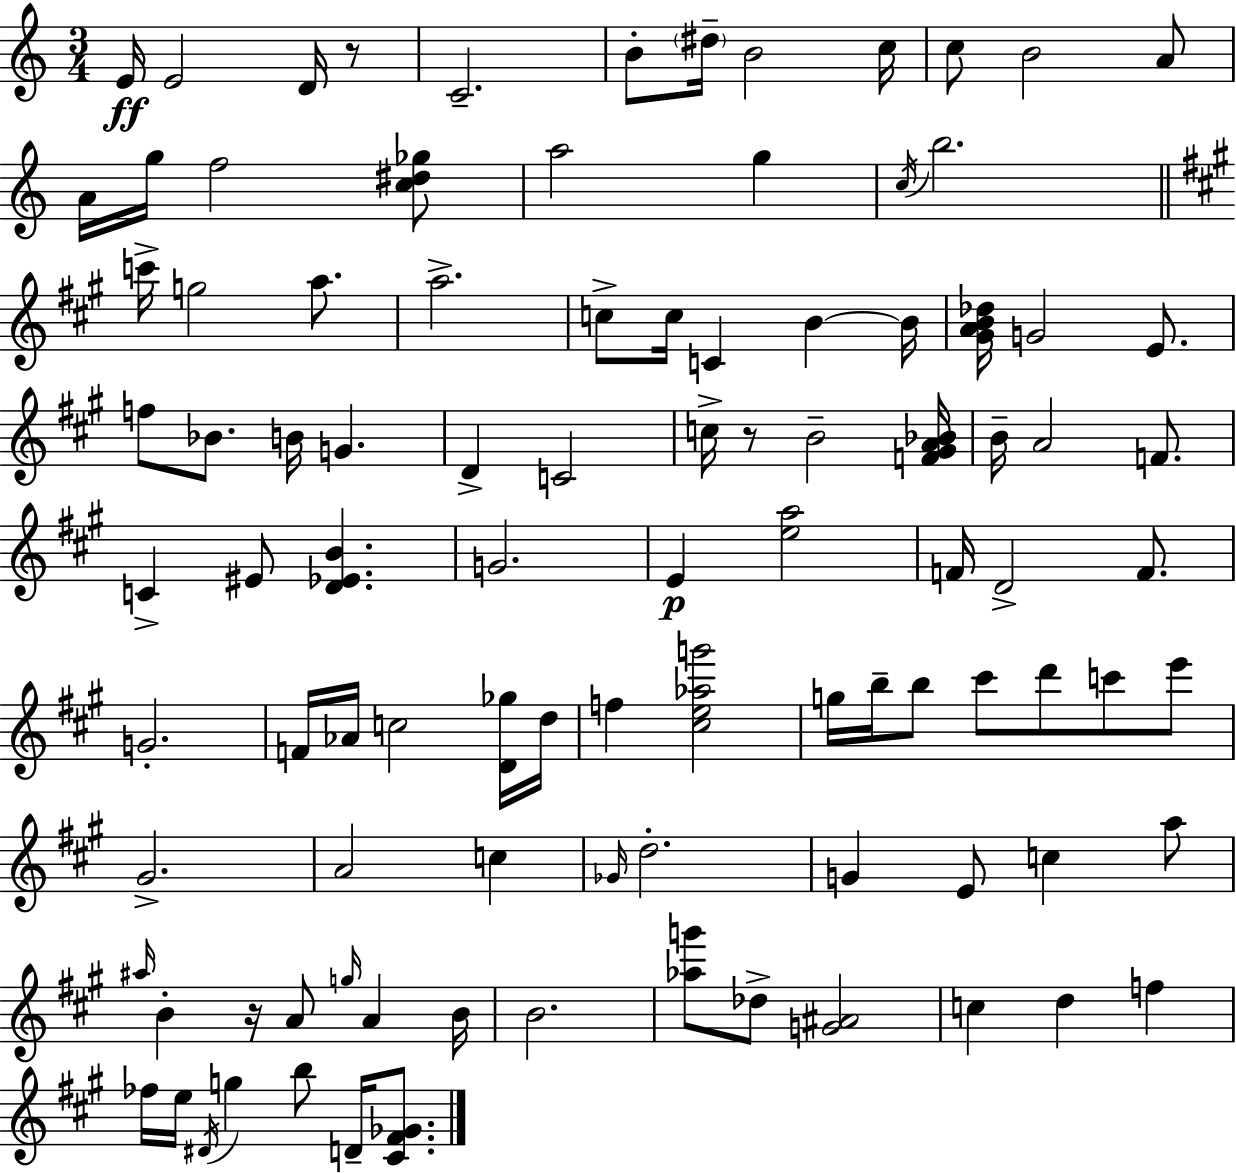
{
  \clef treble
  \numericTimeSignature
  \time 3/4
  \key c \major
  e'16\ff e'2 d'16 r8 | c'2.-- | b'8-. \parenthesize dis''16-- b'2 c''16 | c''8 b'2 a'8 | \break a'16 g''16 f''2 <c'' dis'' ges''>8 | a''2 g''4 | \acciaccatura { c''16 } b''2. | \bar "||" \break \key a \major c'''16-> g''2 a''8. | a''2.-> | c''8-> c''16 c'4 b'4~ b'16 | <gis' a' b' des''>16 g'2 e'8. | \break f''8 bes'8. b'16 g'4. | d'4-> c'2 | c''16-> r8 b'2-- <f' gis' a' bes'>16 | b'16-- a'2 f'8. | \break c'4-> eis'8 <d' ees' b'>4. | g'2. | e'4\p <e'' a''>2 | f'16 d'2-> f'8. | \break g'2.-. | f'16 aes'16 c''2 <d' ges''>16 d''16 | f''4 <cis'' e'' aes'' g'''>2 | g''16 b''16-- b''8 cis'''8 d'''8 c'''8 e'''8 | \break gis'2.-> | a'2 c''4 | \grace { ges'16 } d''2.-. | g'4 e'8 c''4 a''8 | \break \grace { ais''16 } b'4-. r16 a'8 \grace { g''16 } a'4 b'16 | b'2. | <aes'' g'''>8 des''8-> <g' ais'>2 | c''4 d''4 f''4 | \break fes''16 e''16 \acciaccatura { dis'16 } g''4 b''8 d'16-- <cis' fis' ges'>8. | \bar "|."
}